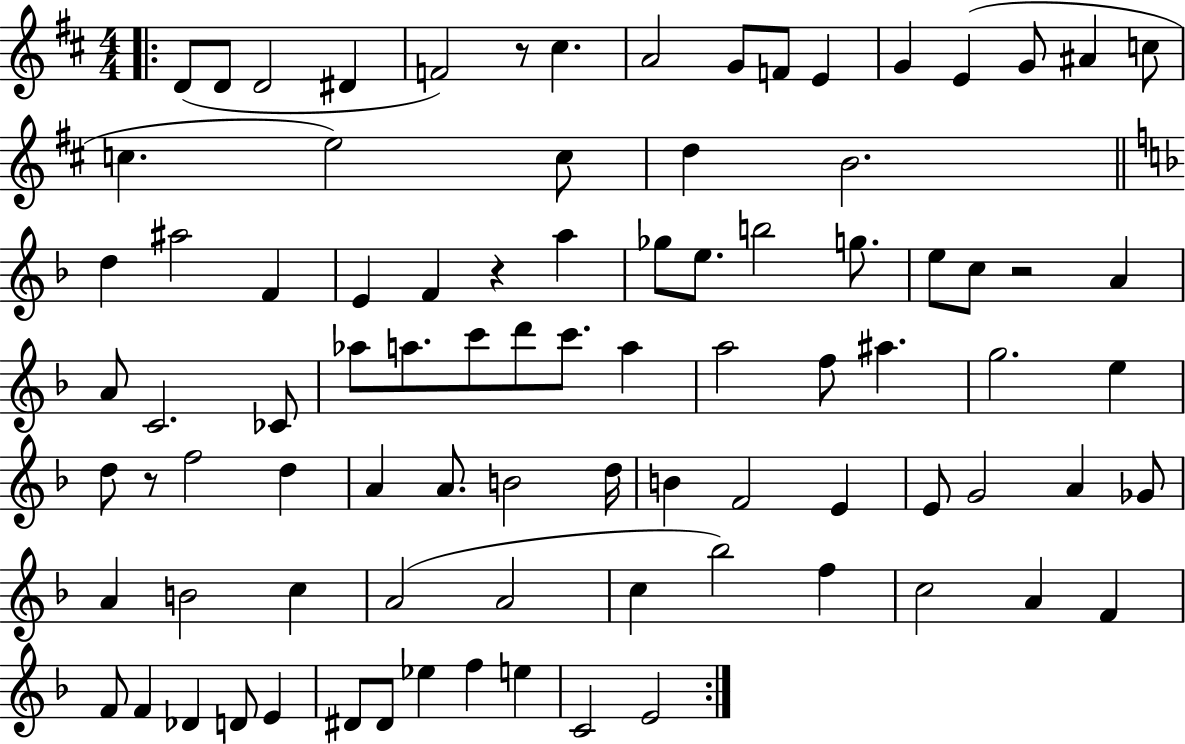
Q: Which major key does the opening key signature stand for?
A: D major